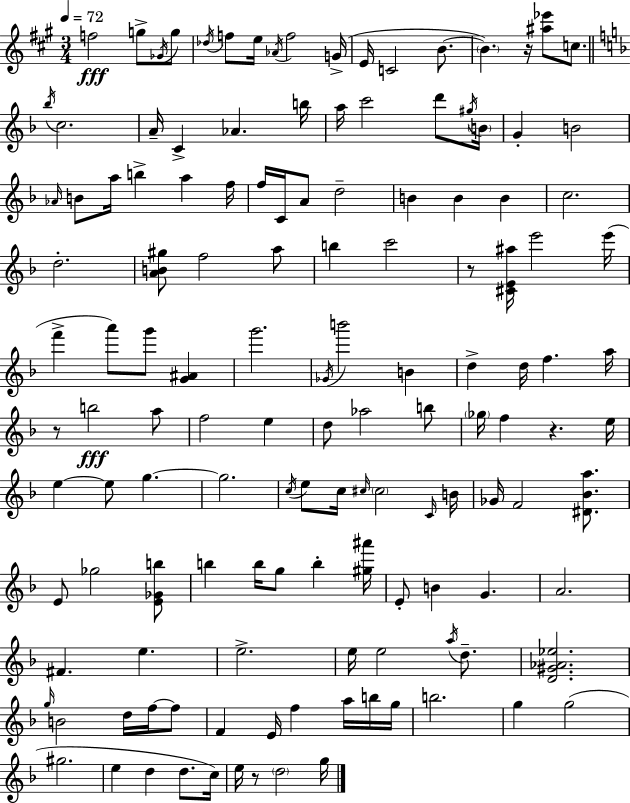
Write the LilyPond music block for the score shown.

{
  \clef treble
  \numericTimeSignature
  \time 3/4
  \key a \major
  \tempo 4 = 72
  f''2\fff g''8-> \acciaccatura { ges'16 } g''8 | \acciaccatura { des''16 } f''8 e''16 \acciaccatura { aes'16 } f''2 g'16->( | e'16 c'2 b'8.~ | \parenthesize b'4.) r16 <ais'' ees'''>8 c''8. | \break \bar "||" \break \key d \minor \acciaccatura { bes''16 } c''2. | a'16-- c'4-> aes'4. b''16 | a''16 c'''2 d'''8 \acciaccatura { gis''16 } \parenthesize b'16 | g'4-. b'2 | \break \grace { aes'16 } b'8 a''16 b''4-> a''4 f''16 | f''16 c'16 a'8 d''2-- | b'4 b'4 b'4 | c''2. | \break d''2.-. | <a' b' gis''>8 f''2 a''8 | b''4 c'''2 | r8 <cis' e' ais''>16 e'''2 e'''16( | \break f'''4-> a'''8) g'''8 <g' ais'>4 | g'''2. | \acciaccatura { ges'16 } b'''2 b'4 | d''4-> d''16 f''4. a''16 | \break r8 b''2\fff a''8 | f''2 e''4 | d''8 aes''2 b''8 | \parenthesize ges''16 f''4 r4. e''16 | \break e''4~ e''8 g''4.~ | g''2. | \acciaccatura { c''16 } e''8 c''16 \grace { cis''16 } \parenthesize cis''2 \grace { c'16 } b'16 | ges'16 f'2 <dis' bes' a''>8. | \break e'8 ges''2 <e' ges' b''>8 | b''4 b''16 g''8 b''4-. <gis'' ais'''>16 | e'8-. b'4 g'4. | a'2. | \break fis'4. e''4. | e''2.-> | e''16 e''2 \acciaccatura { a''16 } d''8.-- | <d' gis' aes' ees''>2. | \break \grace { g''16 } b'2 d''16 f''16~ f''8 | f'4 e'16 f''4 a''16 b''16 g''16 | b''2. | g''4 g''2( | \break gis''2. | e''4 d''4 d''8. c''16) | e''16 r8 \parenthesize d''2 g''16 | \bar "|."
}